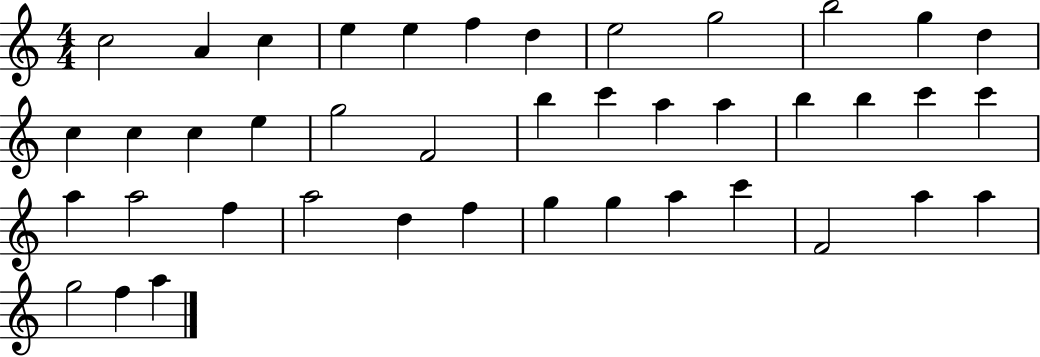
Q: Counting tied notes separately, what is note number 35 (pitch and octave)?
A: A5